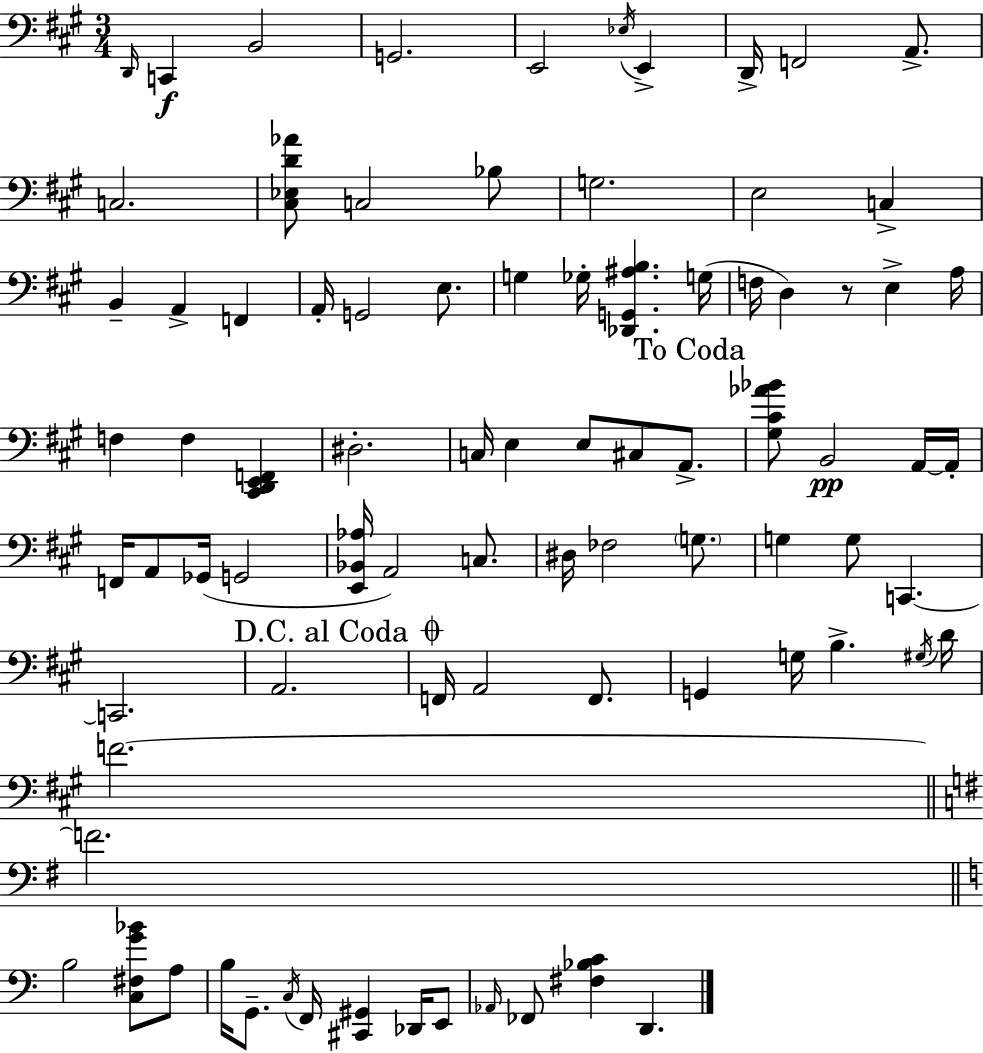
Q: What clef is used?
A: bass